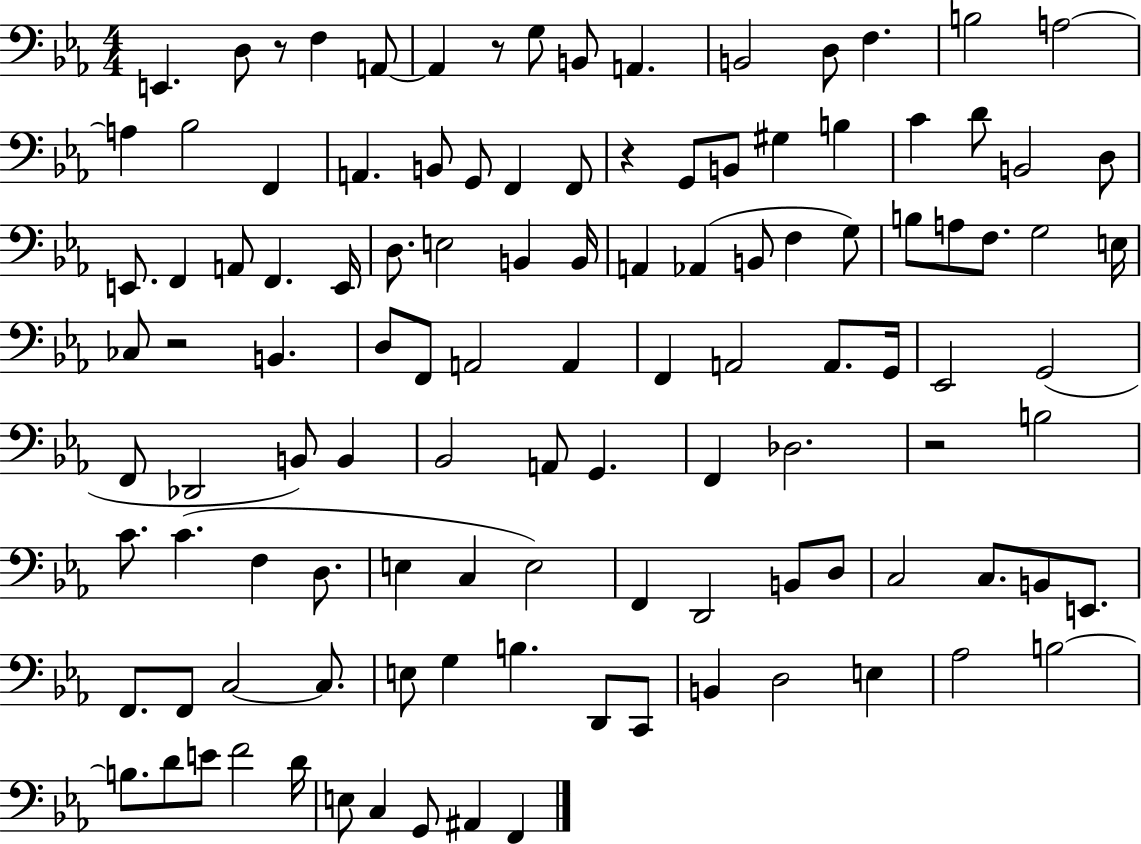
E2/q. D3/e R/e F3/q A2/e A2/q R/e G3/e B2/e A2/q. B2/h D3/e F3/q. B3/h A3/h A3/q Bb3/h F2/q A2/q. B2/e G2/e F2/q F2/e R/q G2/e B2/e G#3/q B3/q C4/q D4/e B2/h D3/e E2/e. F2/q A2/e F2/q. E2/s D3/e. E3/h B2/q B2/s A2/q Ab2/q B2/e F3/q G3/e B3/e A3/e F3/e. G3/h E3/s Cb3/e R/h B2/q. D3/e F2/e A2/h A2/q F2/q A2/h A2/e. G2/s Eb2/h G2/h F2/e Db2/h B2/e B2/q Bb2/h A2/e G2/q. F2/q Db3/h. R/h B3/h C4/e. C4/q. F3/q D3/e. E3/q C3/q E3/h F2/q D2/h B2/e D3/e C3/h C3/e. B2/e E2/e. F2/e. F2/e C3/h C3/e. E3/e G3/q B3/q. D2/e C2/e B2/q D3/h E3/q Ab3/h B3/h B3/e. D4/e E4/e F4/h D4/s E3/e C3/q G2/e A#2/q F2/q